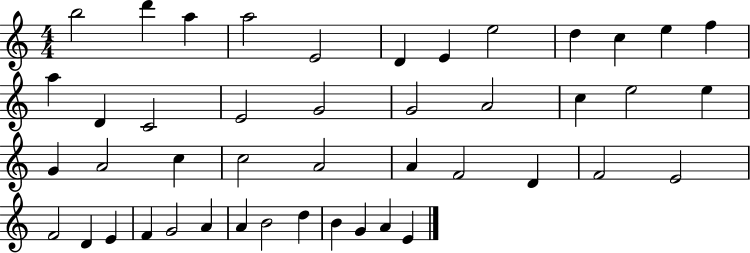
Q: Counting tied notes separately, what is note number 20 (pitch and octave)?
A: C5